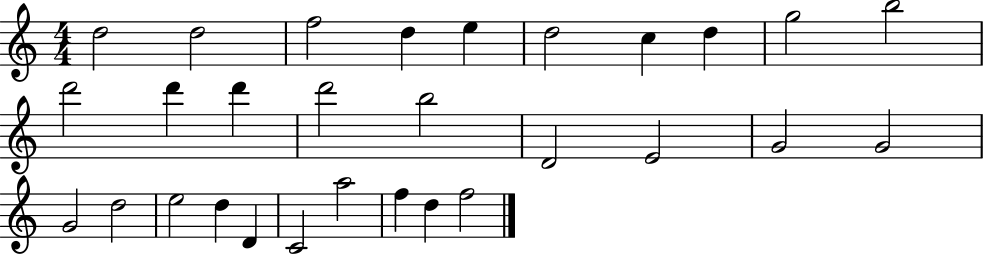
X:1
T:
M:4/4
L:1/8
K:C
d4 d4 | f4 d2 e2 | d4 c2 d2 | g4 b4 |
d'4 d'2 d'2 | d'4 b4 | D4 E4 | G4 G4 |
G4 d4 | e4 d2 D2 | C4 a4 | f2 d2 f4 |]